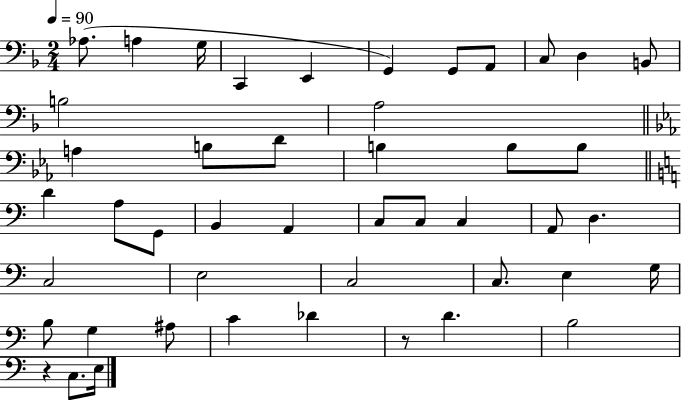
{
  \clef bass
  \numericTimeSignature
  \time 2/4
  \key f \major
  \tempo 4 = 90
  aes8.( a4 g16 | c,4 e,4 | g,4) g,8 a,8 | c8 d4 b,8 | \break b2 | a2 | \bar "||" \break \key ees \major a4 b8 d'8 | b4 b8 b8 | \bar "||" \break \key a \minor d'4 a8 g,8 | b,4 a,4 | c8 c8 c4 | a,8 d4. | \break c2 | e2 | c2 | c8. e4 g16 | \break b8 g4 ais8 | c'4 des'4 | r8 d'4. | b2 | \break r4 c8. e16 | \bar "|."
}